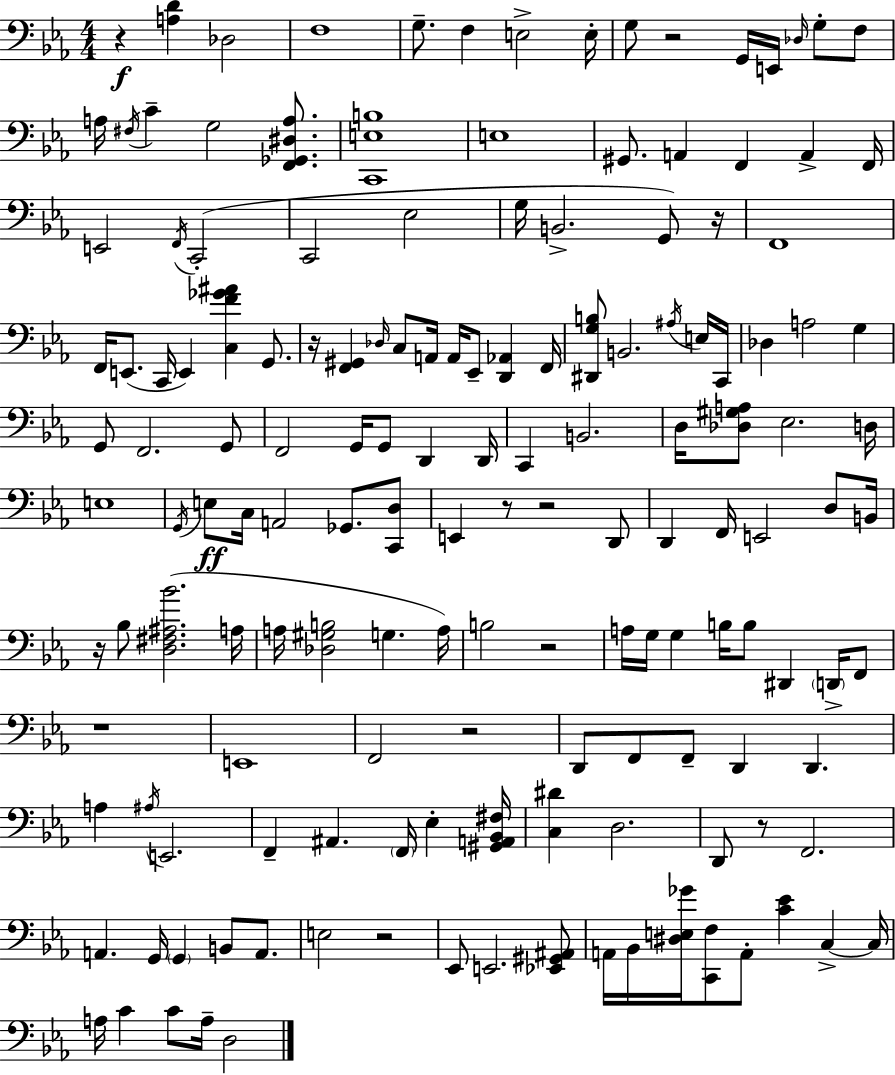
X:1
T:
M:4/4
L:1/8
K:Cm clef=bass
!f!z2 [=A,D]2 _D,4 | F,8 | !tenuto!G,3/2 F,2 !accent!=E,4 .=E,/2 | G, z4 G,,/2 =E,,/2 {_D,/2} .G, F, |
=A,/2 {/^F,/2} !tenuto!C2 G,4 [=F,,_G,,^D,=A,]3/2 | [C,,=E,=B,]8 | =E,8 | ^G,,3/2 =A,,2 F,,2 !accent!=A,,2 F,,/2 |
=E,,4 {/F,,/2} (.C,,4 | C,,4 E,4 | G,/2 !accent!=B,,6 G,,) z/2 | F,,8 |
F,,/2 (=E,,3/2 C,,/2 =E,,2) [C,F_G^A]2 =G,,3/2 | z/2 [F,,^G,,]2 {_D,/2} C, =A,,/2 =A,,/2 !tenuto!E,, [=D,,_A,,]2 F,,/2 | [^D,,G,=B,] =B,,6 {/^A,/2} =E,/2 C,,/2 | _D,2 =A,4 G,2 |
G,, F,,6 G,, | F,,4 G,,/2 G,, D,,2 D,,/2 | C,,2 =B,,6 | D,/2 [_D,^G,=A,] E,6 =D,/2 |
=E,8 | {/G,,/2} !ff!=E, C,/2 =A,,4 _G,,3/2 [C,,D,] | =E,,2 z z4 D,, | D,,2 F,,/2 =E,,4 D, =B,,/2 |
z/2 B, ([D,^F,^A,B]6 =A,/2 | =A,/2 [_D,^G,=B,]4 =G,3 =A,/2) | =B,4 z4 | =A,/2 G,/2 G,2 =B,/2 =B, ^D,,2 !accent!=D,,/2 F,, |
z8 | =E,,8 | F,,4 z4 | D,, F,, !tenuto!F,, D,,2 D,,3 |
=A,2 {/^A,/2} =E,,6 | !tenuto!F,,2 ^A,,3 F,,/2 .E,2 [^G,,=A,,B,,^F,]/2 | [C,^D]2 =D,6 | D,, z F,,6 |
=A,,3 G,,/2 G,,2 =B,, =A,,3/2 | =E,4 z4 | E,, =E,,6 [_E,,^G,,^A,,] | =A,,/2 B,,/2 [^D,=E,_G]/2 [C,,F,] .=A,, [C_E]2 !accent!C,2- C,/2 |
=A,/2 C2 C !tenuto!=A,/2 D,4 |]